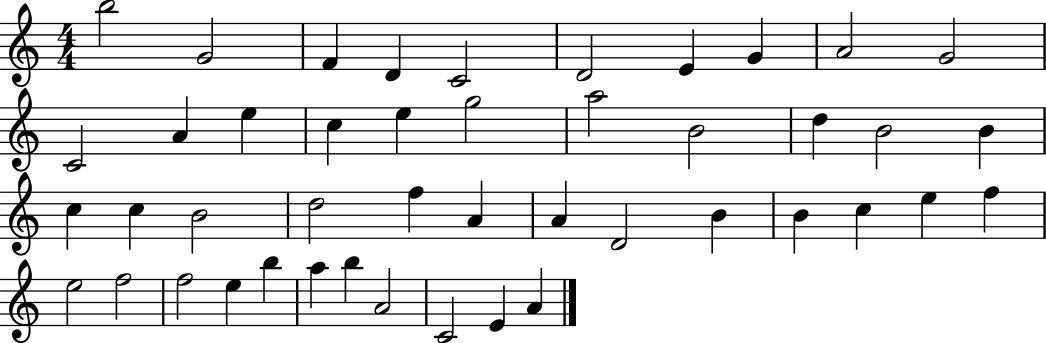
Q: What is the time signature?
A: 4/4